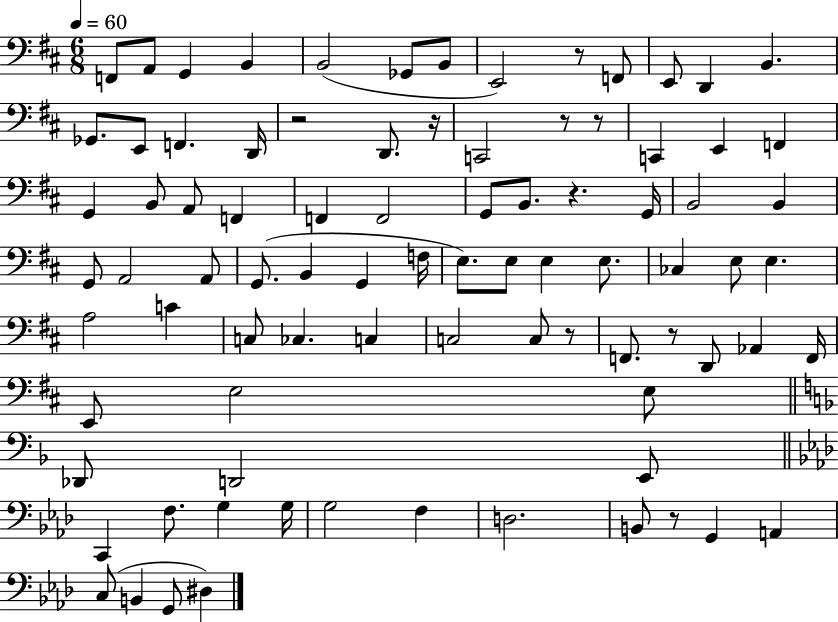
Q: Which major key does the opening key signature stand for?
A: D major